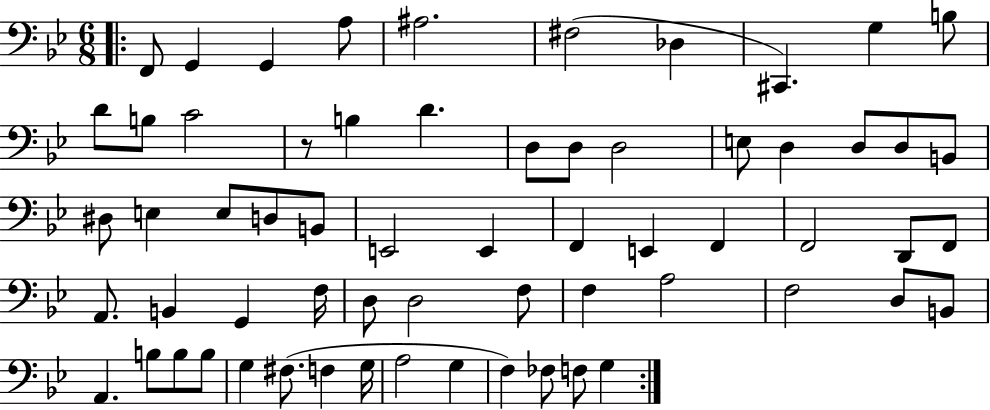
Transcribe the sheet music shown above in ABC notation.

X:1
T:
M:6/8
L:1/8
K:Bb clef=bass
|: F,, G,,2 G,,2 A, | ^A,6 | (^F,4 _D,2 | ^C,,3) G,2 =B, |
D =B, C4 | z =B,2 D3 | D, D, D,4 | =E, D,2 D, D, =B,, |
^D, =E,2 =E, =D, =B,, | =E,,4 =E,,2 | F,,2 =E,,2 F,,2 | F,,4 D,, F,, |
A,,3/2 =B,,2 G,,2 F,/2 | D, D,4 F, | F,2 A,4 | F,4 D, =B,, |
A,,3 =B, =B, =B, | G,2 (^F,3/2 =F,2 G,/2 | A,4 G,2 | F,2) _F, =F, G,2 :|